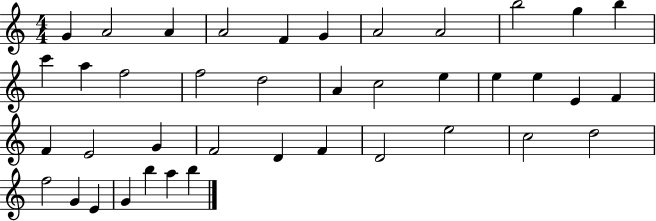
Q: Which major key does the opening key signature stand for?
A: C major